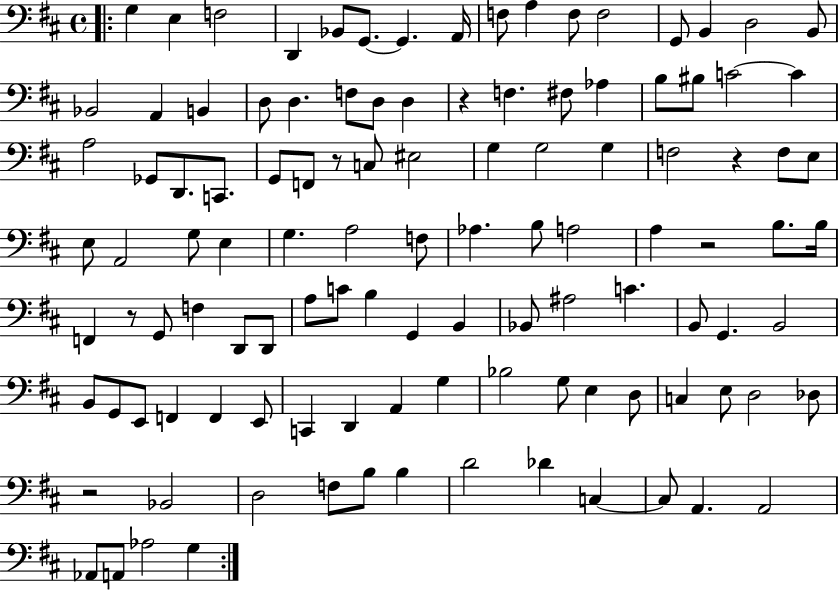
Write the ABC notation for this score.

X:1
T:
M:C
L:1/8
K:D clef=bass
|: G,2 E,2 =F,4 | D,,2 _B,, G,,3/2- G,,3 A,,/2 | =F, A,2 =F, =F,4 | G,, B,,2 D,4 B,, |
_B,,4 A,,2 =B,,2 | D, D,3 =F, D, D,2 | z2 =F,3 ^F, _A,2 | B, ^B, =C4- =C2 |
A,4 _G,, D,,3/2 =C,,3/2 | G,, =F,, z =C, ^E,4 | G,2 G,4 G,2 | =F,4 z2 =F, E, |
E, A,,4 G, E,2 | G,3 A,4 =F, | _A,3 B, =A,4 | A,2 z4 B,3/2 B,/2 |
=F,,2 z G,, =F,2 D,, D,, | A, =C B,2 G,,2 B,,2 | _B,, ^A,4 =C3 | B,, G,,3 B,,4 |
B,, G,, E,, =F,,2 =F,,2 E,, | =C,,2 D,,2 A,,2 G,2 | _B,4 G, E,2 D, | =C,2 E, D,4 _D, |
z4 _B,,4 | D,4 =F, B, B,2 | D4 _D2 =C,2- | =C, A,,3 A,,4 |
_A,, =A,, _A,4 G,2 :|